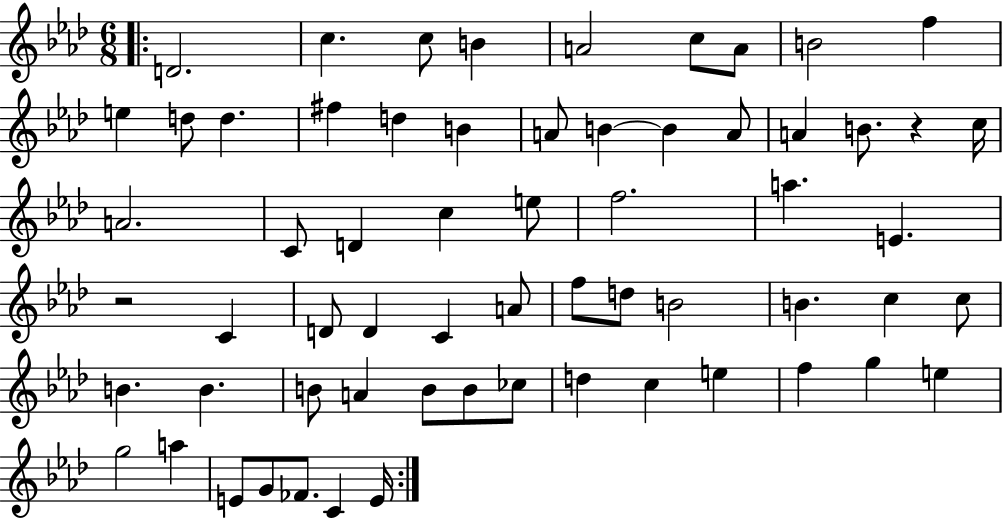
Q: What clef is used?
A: treble